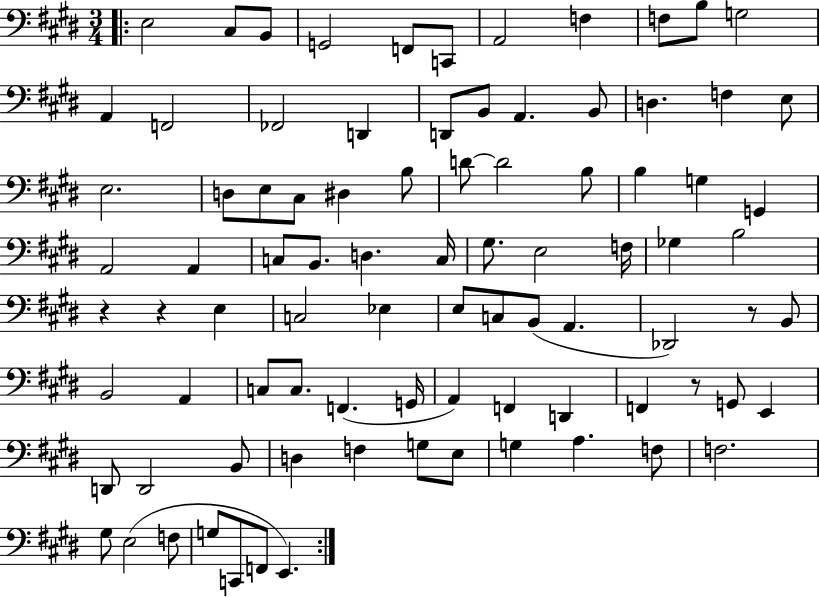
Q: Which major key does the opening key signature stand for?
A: E major